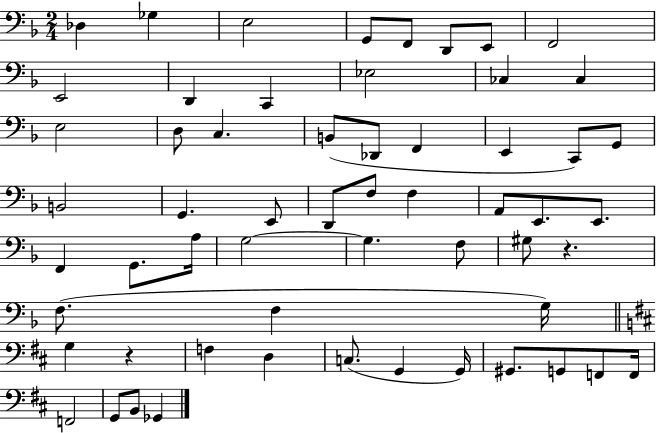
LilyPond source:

{
  \clef bass
  \numericTimeSignature
  \time 2/4
  \key f \major
  des4 ges4 | e2 | g,8 f,8 d,8 e,8 | f,2 | \break e,2 | d,4 c,4 | ees2 | ces4 ces4 | \break e2 | d8 c4. | b,8( des,8 f,4 | e,4 c,8) g,8 | \break b,2 | g,4. e,8 | d,8 f8 f4 | a,8 e,8. e,8. | \break f,4 g,8. a16 | g2~ | g4. f8 | gis8 r4. | \break f8.( f4 g16) | \bar "||" \break \key d \major g4 r4 | f4 d4 | c8.( g,4 g,16) | gis,8. g,8 f,8 f,16 | \break f,2 | g,8 b,8 ges,4 | \bar "|."
}